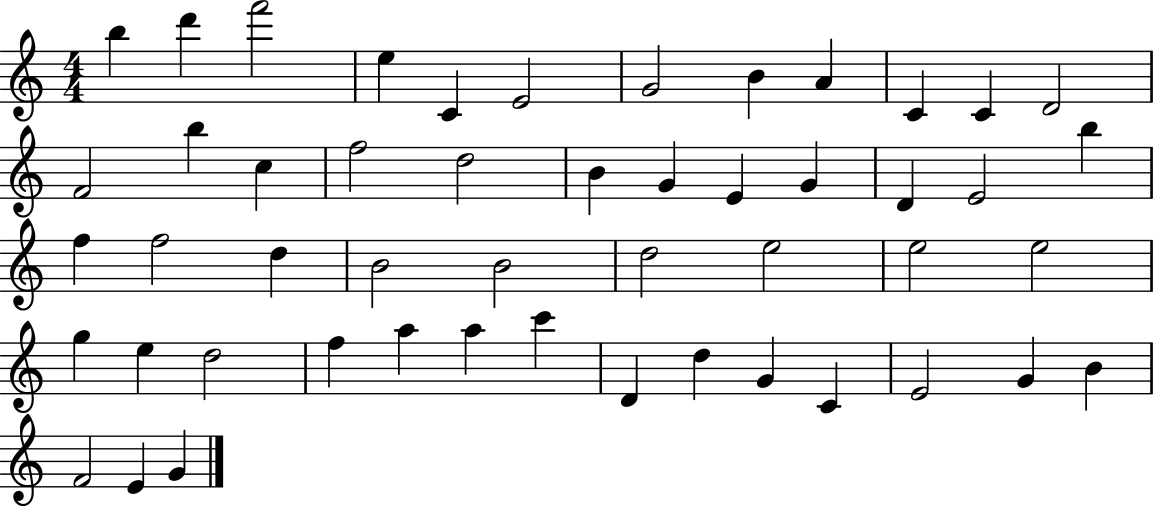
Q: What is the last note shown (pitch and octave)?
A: G4